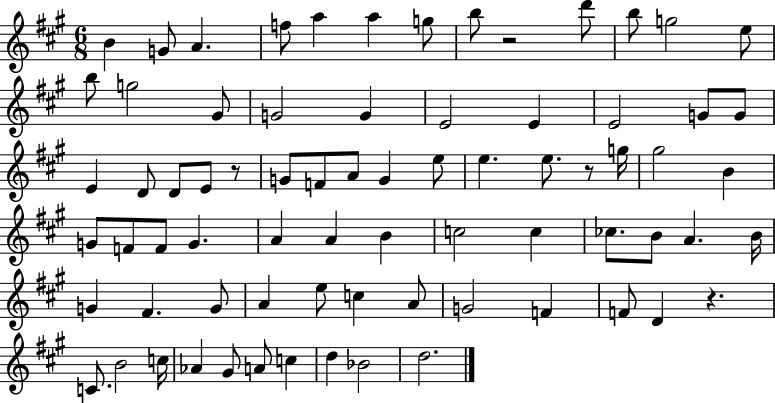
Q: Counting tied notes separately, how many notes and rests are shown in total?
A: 74